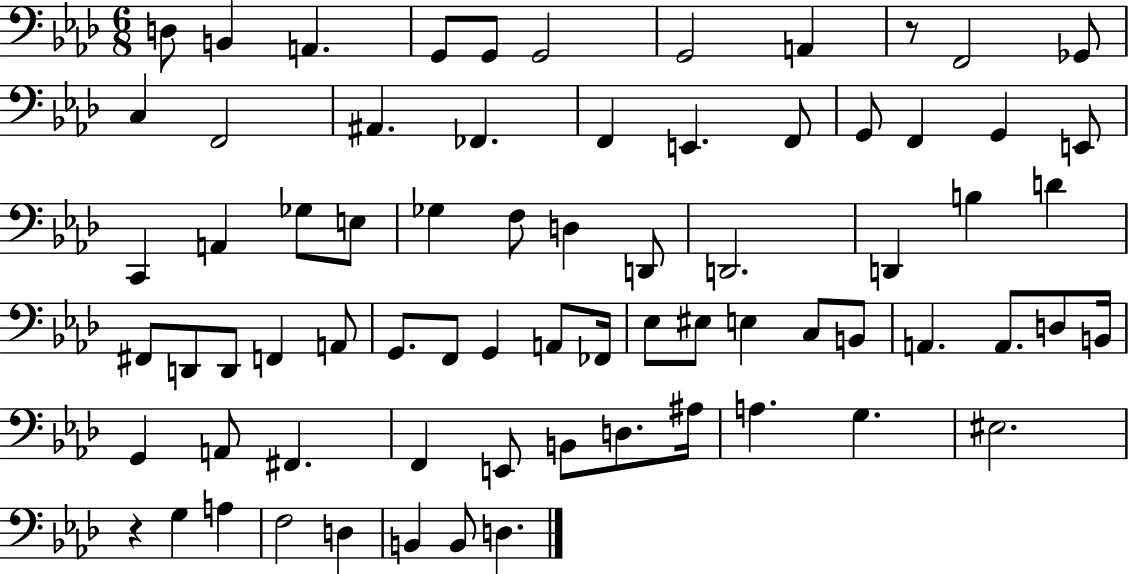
D3/e B2/q A2/q. G2/e G2/e G2/h G2/h A2/q R/e F2/h Gb2/e C3/q F2/h A#2/q. Fb2/q. F2/q E2/q. F2/e G2/e F2/q G2/q E2/e C2/q A2/q Gb3/e E3/e Gb3/q F3/e D3/q D2/e D2/h. D2/q B3/q D4/q F#2/e D2/e D2/e F2/q A2/e G2/e. F2/e G2/q A2/e Fb2/s Eb3/e E#3/e E3/q C3/e B2/e A2/q. A2/e. D3/e B2/s G2/q A2/e F#2/q. F2/q E2/e B2/e D3/e. A#3/s A3/q. G3/q. E#3/h. R/q G3/q A3/q F3/h D3/q B2/q B2/e D3/q.